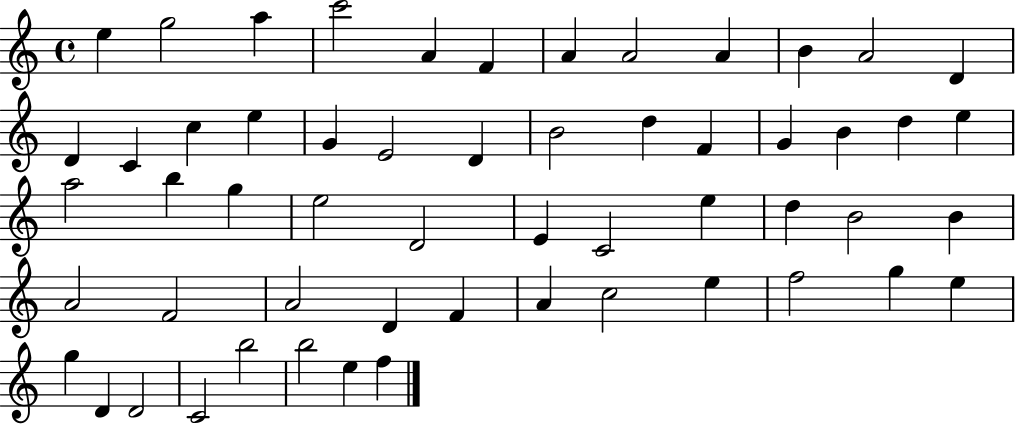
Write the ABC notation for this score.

X:1
T:
M:C
L:1/8
K:C
e2 g4 a2 | c'4 A2 F2 | A2 A4 A2 | B2 A4 D2 |
D2 C2 c2 e2 | G2 E4 D2 | B4 d2 F2 | G2 B2 d2 e2 |
a4 b2 g2 | e4 D4 | E2 C4 e2 | d2 B4 B2 |
A4 F4 | A4 D2 F2 | A2 c4 e2 | f4 g2 e2 |
g2 D2 D4 | C4 b4 | b4 e2 f2 |]